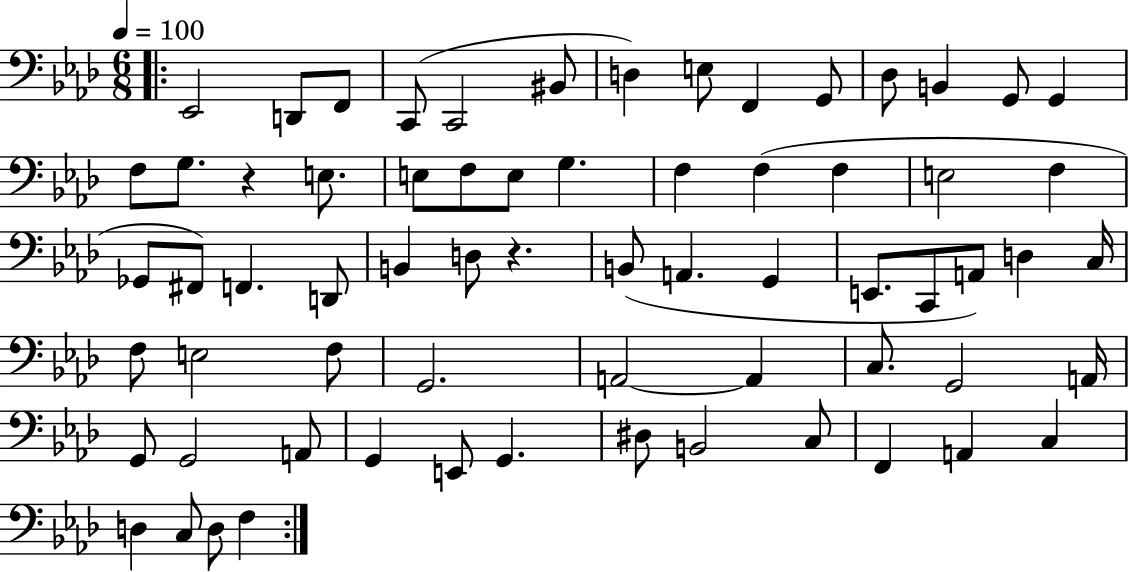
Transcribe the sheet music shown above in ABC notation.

X:1
T:
M:6/8
L:1/8
Q:1/4=100
K:Ab clef=bass
|: E,,4 =D,, F,, | (C,, C,,4 ^B,, | =D,2) =E, F,,2 G,, | D, =B,,2 G,, G,,2 |
F, G,3/2 z2 =E,3/2 | =E, F, =E, G,3 | F,2 (F,2 F,2 | =E,4 F,2 |
_G,, ^F,,) =F,,3 =D,, | =B,,2 =D, z3 | (=B,, =A,,3 G,,2 | =E,,3/2 C,, =A,,) =D,2 C,/2 |
F, =E,4 F, | G,,6 | =A,,4- =A,,2 | C,3/2 G,,4 =A,,/2 |
G,, G,,4 =A,, | G,,2 =E,, G,,3 | ^D, =B,,4 C, | F,,2 =A,,2 C,2 |
=D,2 C, =D, F,2 :|